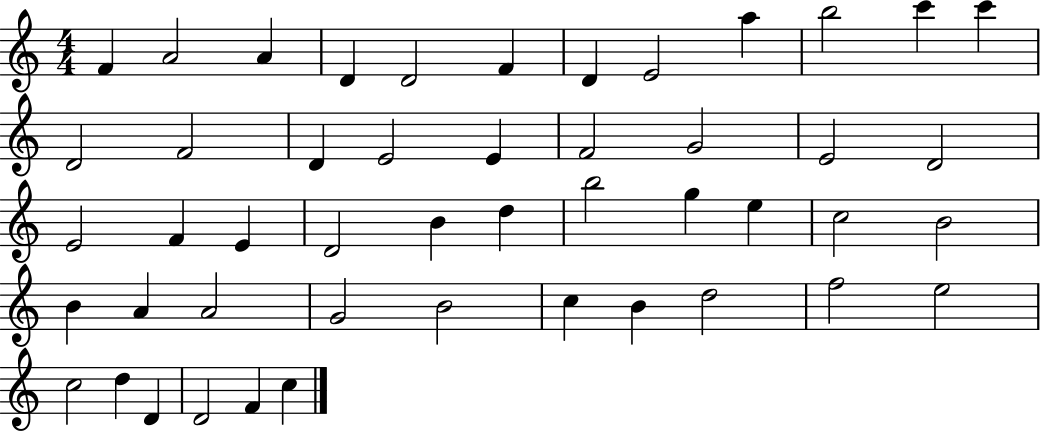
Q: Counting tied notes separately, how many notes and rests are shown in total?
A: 48